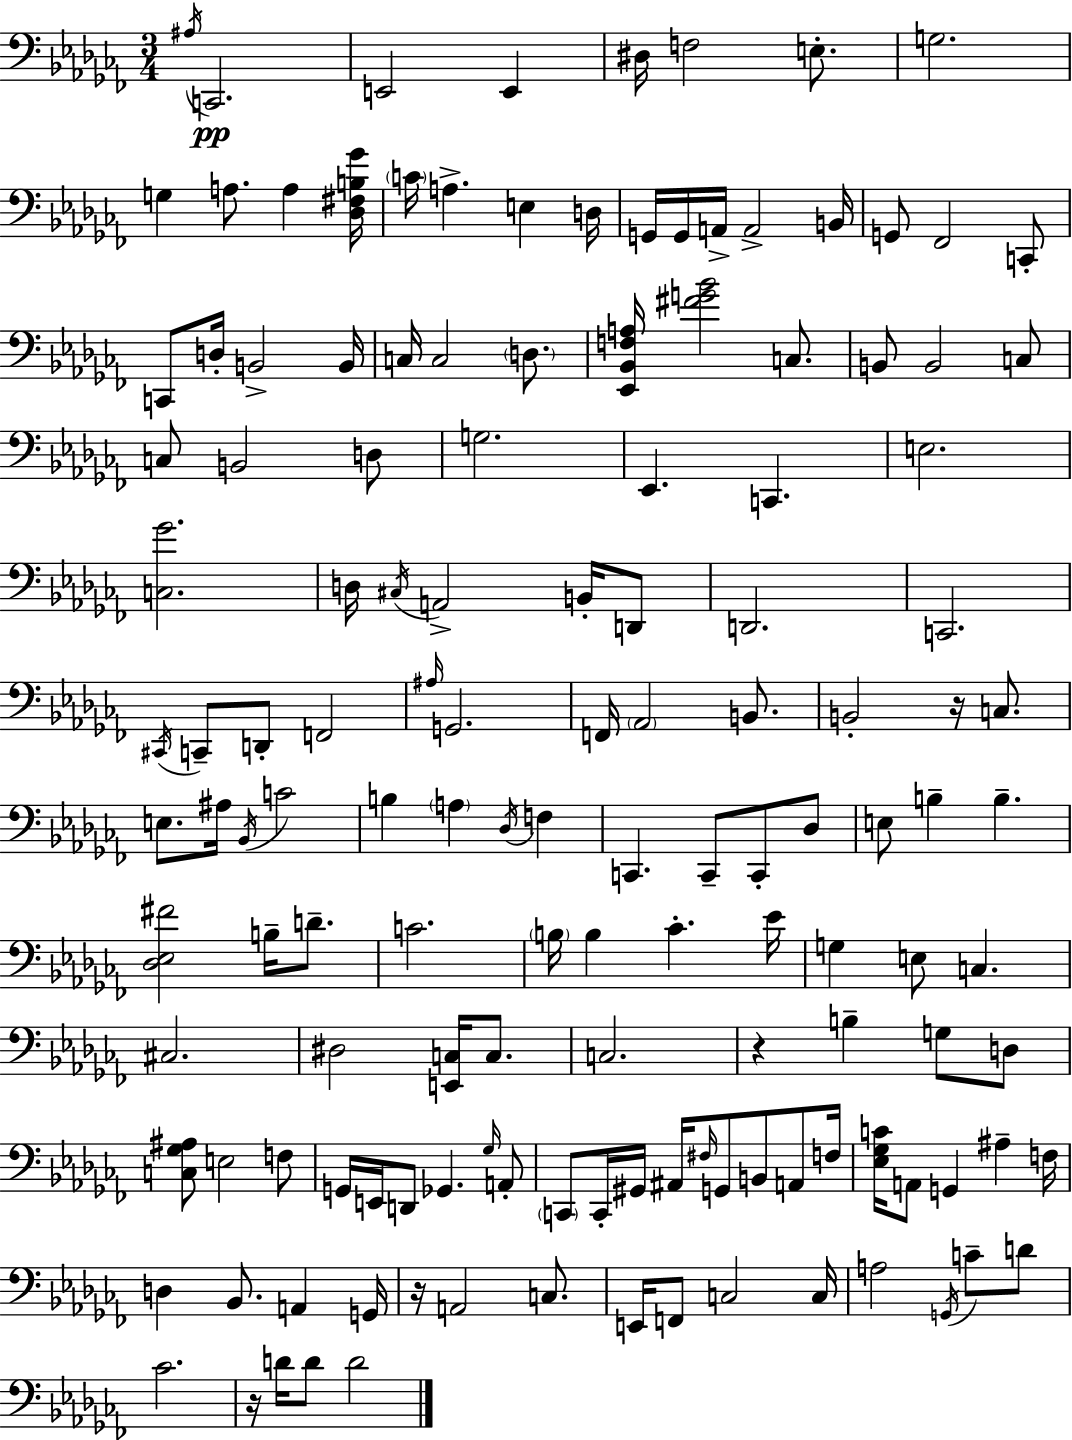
X:1
T:
M:3/4
L:1/8
K:Abm clef=bass
{/^A,/2} !pp!=C,,6 | =E,,4 =E,,2 | ^D,/2 =F,4 .=E,3/2 | =G,6 |
=G,2 =A,3/2 =A,2 [D,^F,=B,_G]/2 | =C/2 !accent!=A,3 =E,2 =D,/2 | =G,,/2 =G,,/2 !accent!=A,,/2 !accent!=A,,4 =B,,/2 | =G,, F,,4 .=C,, |
=C,, .=D,/2 !accent!=B,,4 =B,,/2 | =C,/2 =C,4 =D,3/2 | [E,,B,,=F,=A,]/2 [^F=GB]4 =C,3/2 | =B,, =B,,4 =C, |
=C, =B,,4 =D, | =G,6 | E,,3 =C,,3 | =E,6 |
[=C,G]6 | =D,/2 {/^C,/2} !accent!=A,,4 .=B,,/2 =D,, | =D,,6 | =C,,6 |
{/^C,,/2} !tenuto!=C,, .=D,, =F,,4 | {^A,/2} =G,,6 | =F,,/2 A,,4 =B,,3/2 | .=B,,4 z/2 =C,3/2 |
=E,3/2 ^A,/2 {/B,,/2} =C4 | =B,2 =A,2 {/D,/2} =F,2 | =C,,3 !tenuto!=C,, .=C,, D, | =E, !tenuto!=B,2 !tenuto!=B,3 |
[D,E,^F]4 !tenuto!=B,/2 !tenuto!=D3/2 | =C6 | =B,/2 =B,2 .C3 E/2 | =G,2 =E, =C,3 |
^C,6 | ^D,4 [=E,,=C,]/2 =C,3/2 | =C,6 | z2 !tenuto!=B,2 =G, =D, |
[=C,G,^A,] =E,4 =F, | =G,,/2 =E,,/2 =D,, _G,,3 {_G,/2} .=A,, | =C,, .=C,,/2 ^G,,/2 ^A,,/2 {^F,/2} =G,, =B,, =A,, =F,/2 | [E,G,=C]/2 =A,, =G,,2 !tenuto!^A,2 =F,/2 |
=D,2 B,,3/2 =A,,2 =G,,/2 | z/2 =A,,4 =C,3/2 | =E,,/2 =F,, =C,4 =C,/2 | =A,4 {/=G,,/2} !tenuto!=C =D |
C6 | z/2 =D/2 =D =D4 |]